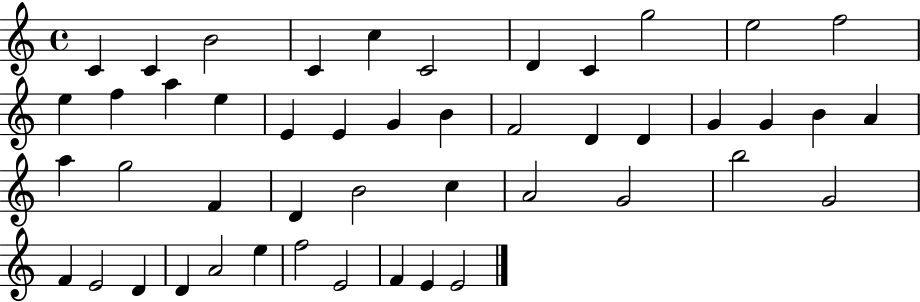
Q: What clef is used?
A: treble